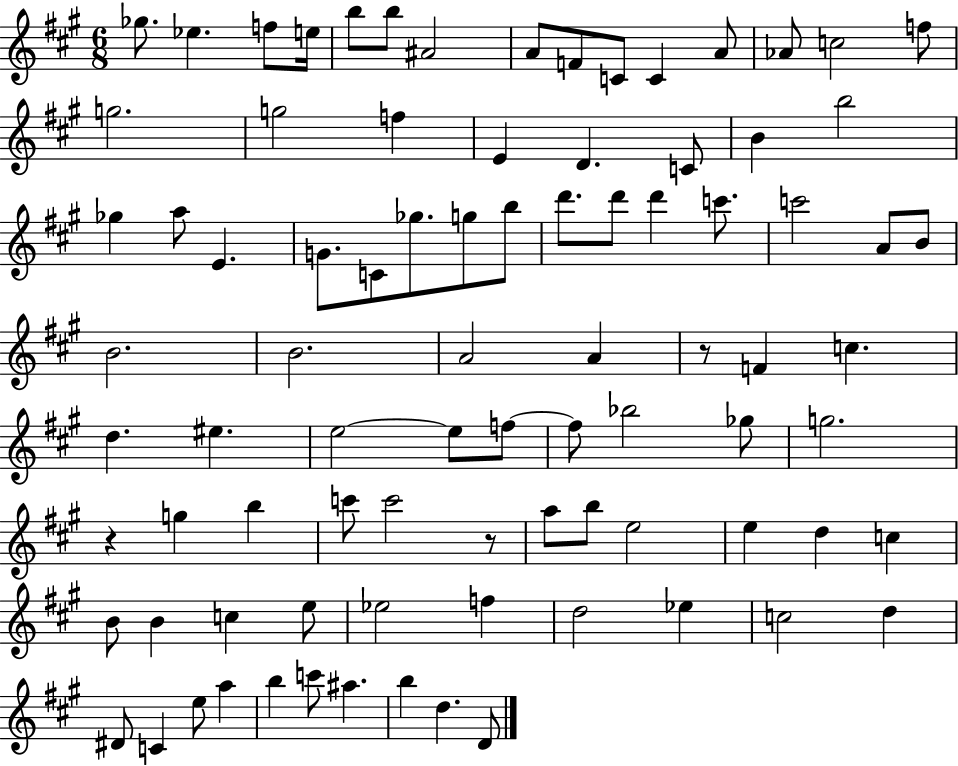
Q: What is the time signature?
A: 6/8